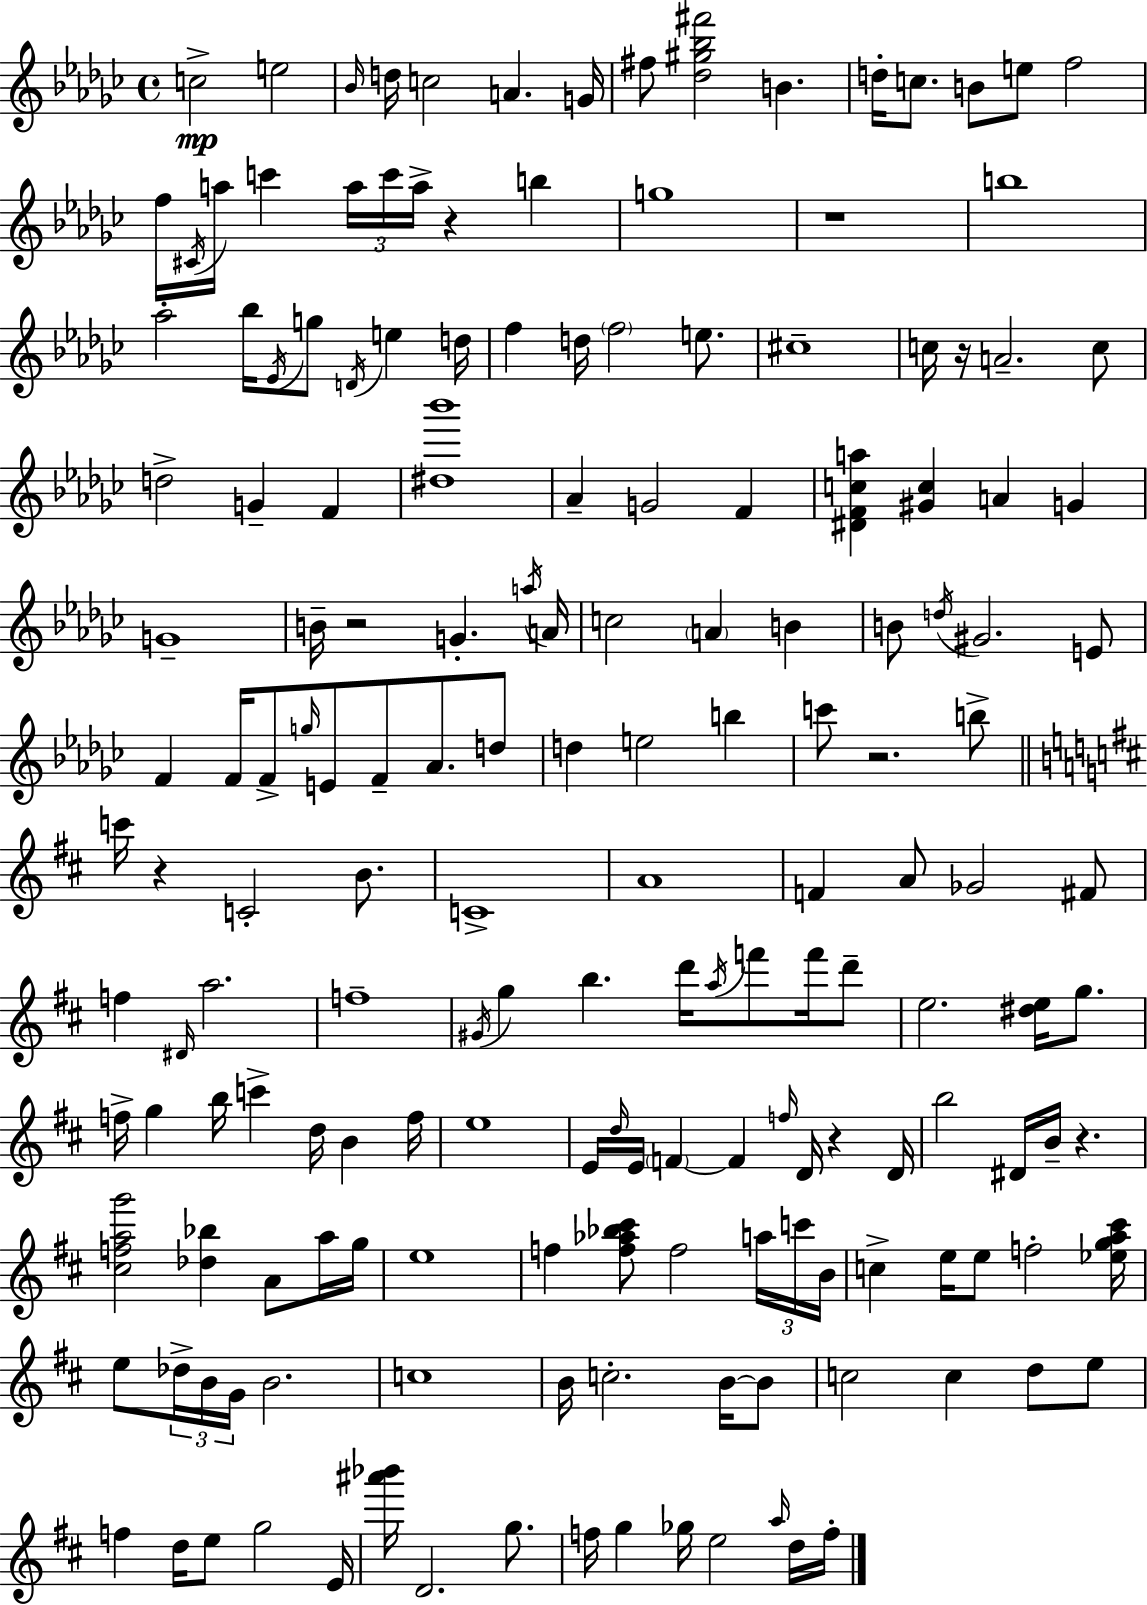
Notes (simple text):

C5/h E5/h {Bb4/s} D5/s C5/h A4/q. G4/s F#5/e [Db5,G#5,Bb5,F#6]/h B4/q. D5/s C5/e. B4/e E5/e F5/h F5/s {C#4/s} A5/s C6/q 3(A5/s C6/s A5/s) R/q B5/q G5/w R/w B5/w Ab5/h Bb5/s {Eb4/s} G5/e {D4/s} E5/q D5/s F5/q D5/s F5/h E5/e. C#5/w C5/s R/s A4/h. C5/e D5/h G4/q F4/q [D#5,Bb6]/w Ab4/q G4/h F4/q [D#4,F4,C5,A5]/q [G#4,C5]/q A4/q G4/q G4/w B4/s R/h G4/q. {A5/s} A4/s C5/h A4/q B4/q B4/e {D5/s} G#4/h. E4/e F4/q F4/s F4/e {G5/s} E4/e F4/e Ab4/e. D5/e D5/q E5/h B5/q C6/e R/h. B5/e C6/s R/q C4/h B4/e. C4/w A4/w F4/q A4/e Gb4/h F#4/e F5/q {D#4/s} A5/h. F5/w {G#4/s} G5/q B5/q. D6/s {A5/s} F6/e F6/s D6/e E5/h. [D#5,E5]/s G5/e. F5/s G5/q B5/s C6/q D5/s B4/q F5/s E5/w E4/s {D5/s} E4/s F4/q F4/q {F5/s} D4/s R/q D4/s B5/h D#4/s B4/s R/q. [C#5,F5,A5,G6]/h [Db5,Bb5]/q A4/e A5/s G5/s E5/w F5/q [F5,Ab5,Bb5,C#6]/e F5/h 3(A5/s C6/s B4/s) C5/q E5/s E5/e F5/h [Eb5,G5,A5,C#6]/s E5/e 3(Db5/s B4/s G4/s) B4/h. C5/w B4/s C5/h. B4/s B4/e C5/h C5/q D5/e E5/e F5/q D5/s E5/e G5/h E4/s [A#6,Bb6]/s D4/h. G5/e. F5/s G5/q Gb5/s E5/h {A5/s} D5/s F5/s